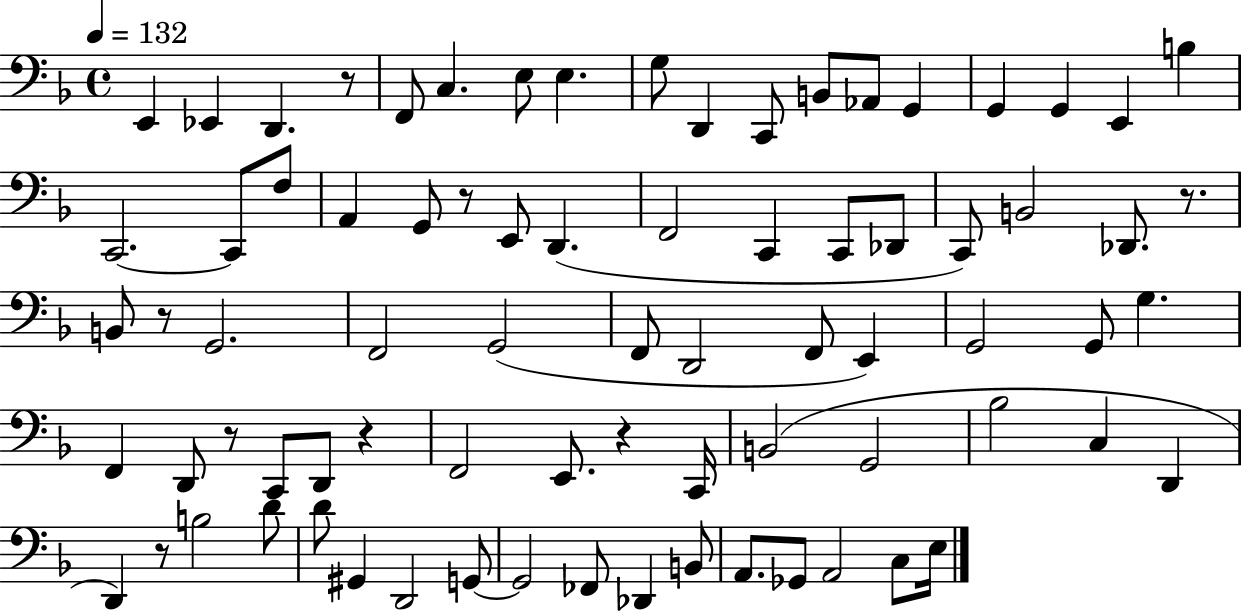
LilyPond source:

{
  \clef bass
  \time 4/4
  \defaultTimeSignature
  \key f \major
  \tempo 4 = 132
  e,4 ees,4 d,4. r8 | f,8 c4. e8 e4. | g8 d,4 c,8 b,8 aes,8 g,4 | g,4 g,4 e,4 b4 | \break c,2.~ c,8 f8 | a,4 g,8 r8 e,8 d,4.( | f,2 c,4 c,8 des,8 | c,8) b,2 des,8. r8. | \break b,8 r8 g,2. | f,2 g,2( | f,8 d,2 f,8 e,4) | g,2 g,8 g4. | \break f,4 d,8 r8 c,8 d,8 r4 | f,2 e,8. r4 c,16 | b,2( g,2 | bes2 c4 d,4 | \break d,4) r8 b2 d'8 | d'8 gis,4 d,2 g,8~ | g,2 fes,8 des,4 b,8 | a,8. ges,8 a,2 c8 e16 | \break \bar "|."
}